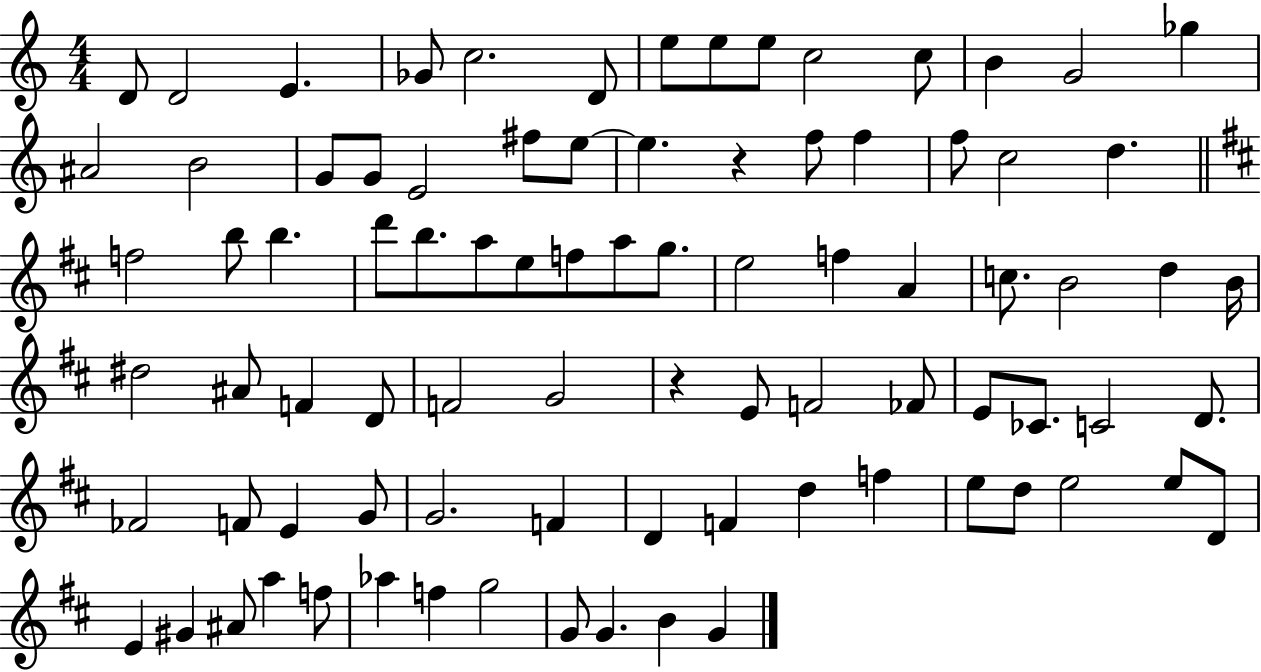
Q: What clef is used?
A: treble